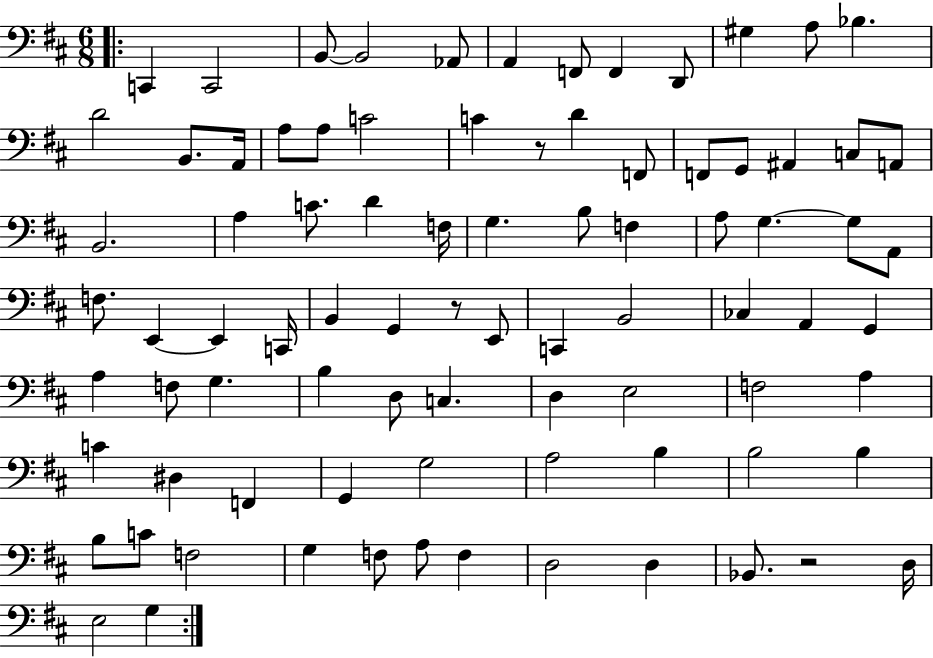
C2/q C2/h B2/e B2/h Ab2/e A2/q F2/e F2/q D2/e G#3/q A3/e Bb3/q. D4/h B2/e. A2/s A3/e A3/e C4/h C4/q R/e D4/q F2/e F2/e G2/e A#2/q C3/e A2/e B2/h. A3/q C4/e. D4/q F3/s G3/q. B3/e F3/q A3/e G3/q. G3/e A2/e F3/e. E2/q E2/q C2/s B2/q G2/q R/e E2/e C2/q B2/h Cb3/q A2/q G2/q A3/q F3/e G3/q. B3/q D3/e C3/q. D3/q E3/h F3/h A3/q C4/q D#3/q F2/q G2/q G3/h A3/h B3/q B3/h B3/q B3/e C4/e F3/h G3/q F3/e A3/e F3/q D3/h D3/q Bb2/e. R/h D3/s E3/h G3/q